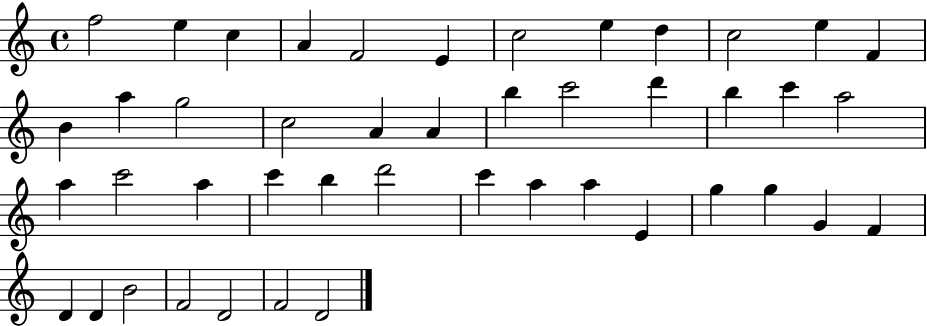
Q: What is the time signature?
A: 4/4